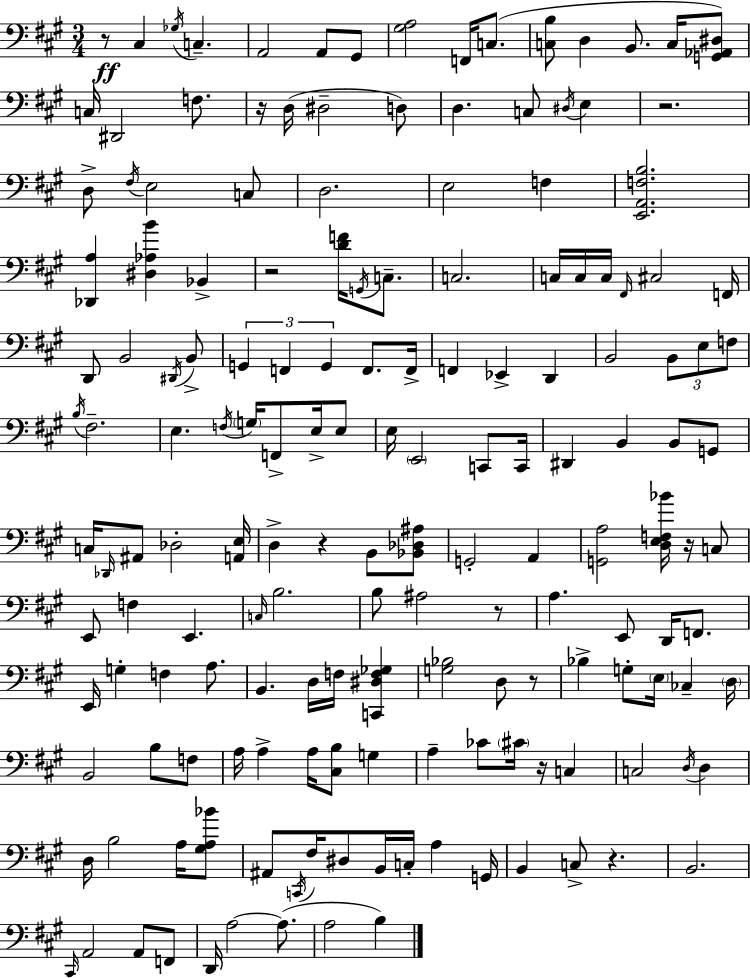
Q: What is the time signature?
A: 3/4